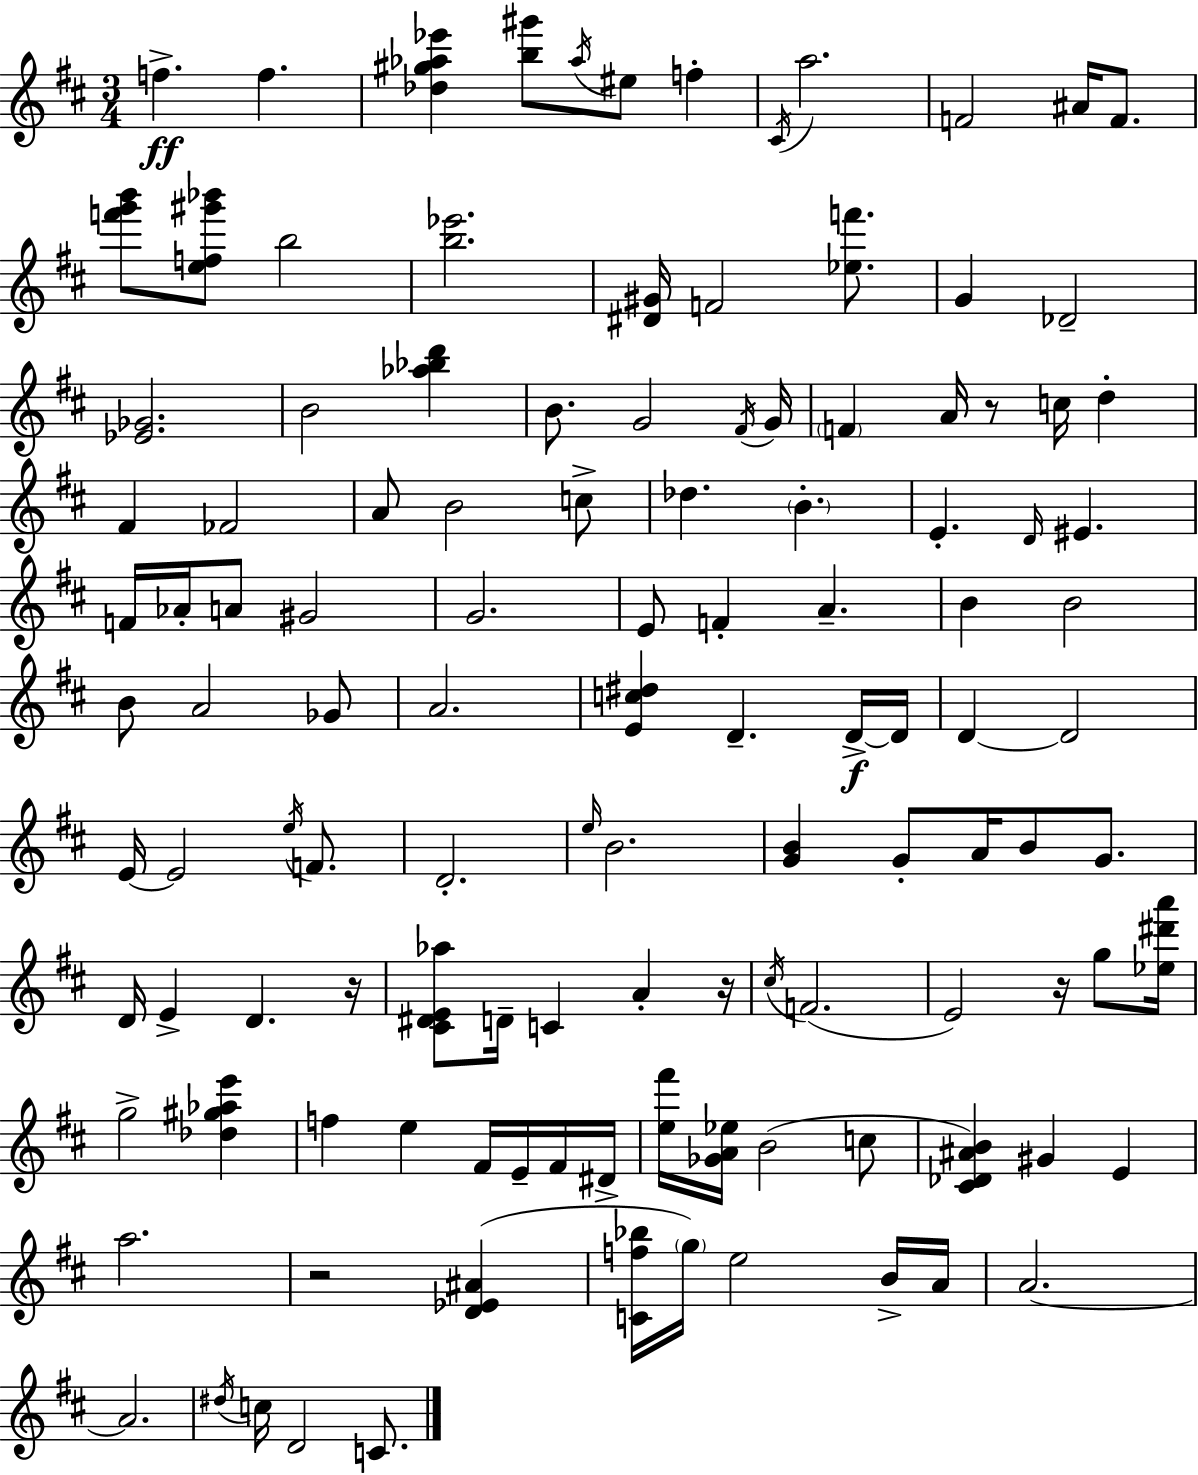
{
  \clef treble
  \numericTimeSignature
  \time 3/4
  \key d \major
  f''4.->\ff f''4. | <des'' gis'' aes'' ees'''>4 <b'' gis'''>8 \acciaccatura { aes''16 } eis''8 f''4-. | \acciaccatura { cis'16 } a''2. | f'2 ais'16 f'8. | \break <f''' g''' b'''>8 <e'' f'' gis''' bes'''>8 b''2 | <b'' ees'''>2. | <dis' gis'>16 f'2 <ees'' f'''>8. | g'4 des'2-- | \break <ees' ges'>2. | b'2 <aes'' bes'' d'''>4 | b'8. g'2 \acciaccatura { fis'16 } g'16 | \parenthesize f'4 a'16 r8 c''16 d''4-. | \break fis'4 fes'2 | a'8 b'2 c''8-> | des''4. \parenthesize b'4.-. | e'4.-. \grace { d'16 } eis'4. | \break f'16 aes'16-. a'8 gis'2 | g'2. | e'8 f'4-. a'4.-- | b'4 b'2 | \break b'8 a'2 ges'8 | a'2. | <e' c'' dis''>4 d'4.-- d'16->~\f d'16 | d'4~ d'2 | \break e'16~ e'2 \acciaccatura { e''16 } f'8. | d'2.-. | \grace { e''16 } b'2. | <g' b'>4 g'8-. a'16 b'8 g'8. | \break d'16 e'4-> d'4. r16 | <cis' dis' e' aes''>8 d'16-- c'4 a'4-. r16 | \acciaccatura { cis''16 }( f'2. | e'2) r16 g''8 <ees'' dis''' a'''>16 | \break g''2-> <des'' gis'' aes'' e'''>4 | f''4 e''4 fis'16 e'16-- fis'16 dis'16-> | <e'' fis'''>16 <ges' a' ees''>16 b'2( c''8 | <cis' des' ais' b'>4) gis'4 e'4 | \break a''2. | r2 <d' ees' ais'>4( | <c' f'' bes''>16 \parenthesize g''16) e''2 b'16-> a'16 | a'2.~ | \break a'2. | \acciaccatura { dis''16 } c''16 d'2 c'8. | \bar "|."
}